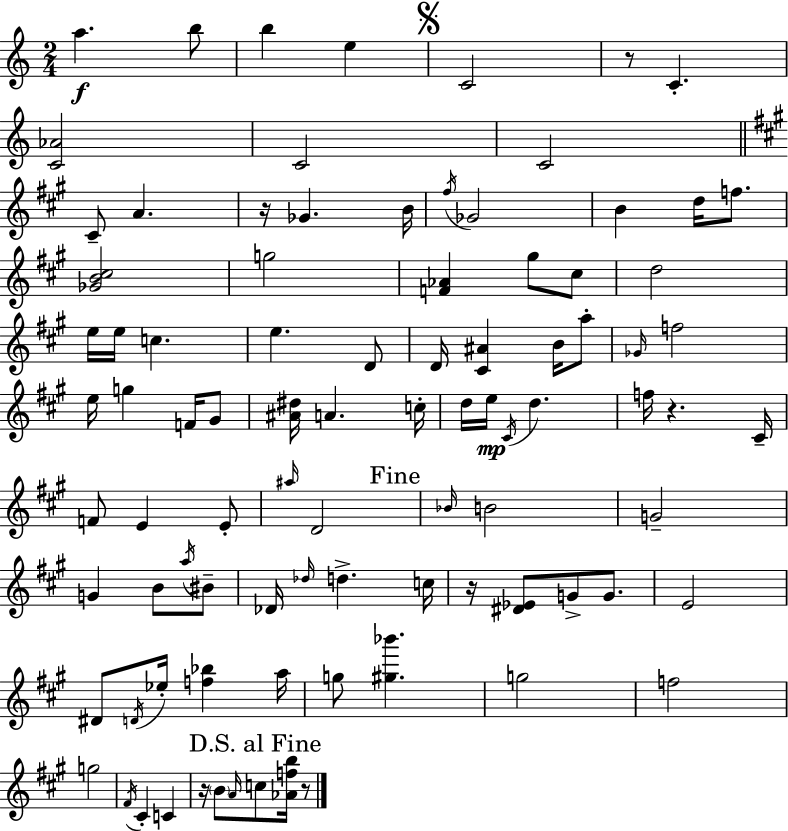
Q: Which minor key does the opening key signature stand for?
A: A minor